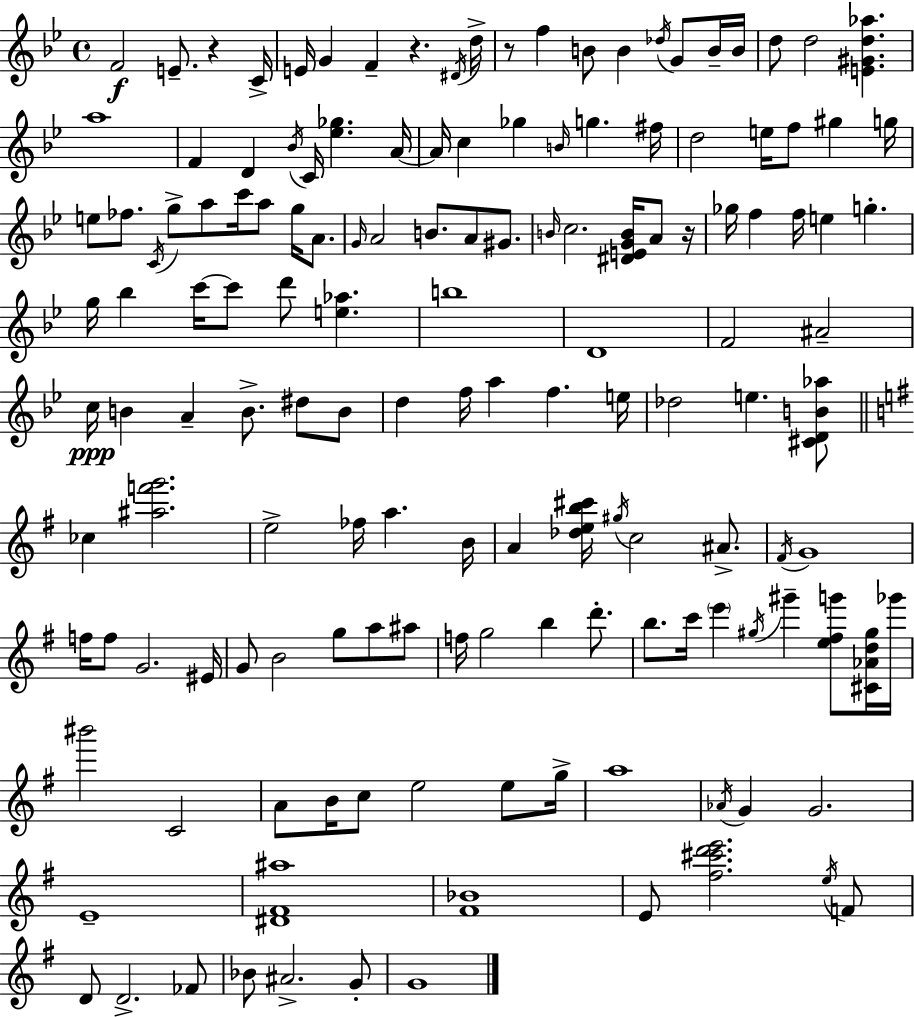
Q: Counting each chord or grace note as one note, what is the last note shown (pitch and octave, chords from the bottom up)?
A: G4